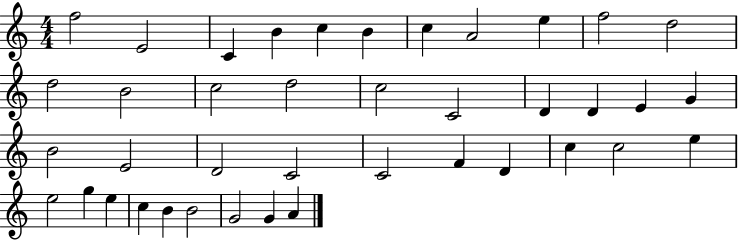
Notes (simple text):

F5/h E4/h C4/q B4/q C5/q B4/q C5/q A4/h E5/q F5/h D5/h D5/h B4/h C5/h D5/h C5/h C4/h D4/q D4/q E4/q G4/q B4/h E4/h D4/h C4/h C4/h F4/q D4/q C5/q C5/h E5/q E5/h G5/q E5/q C5/q B4/q B4/h G4/h G4/q A4/q